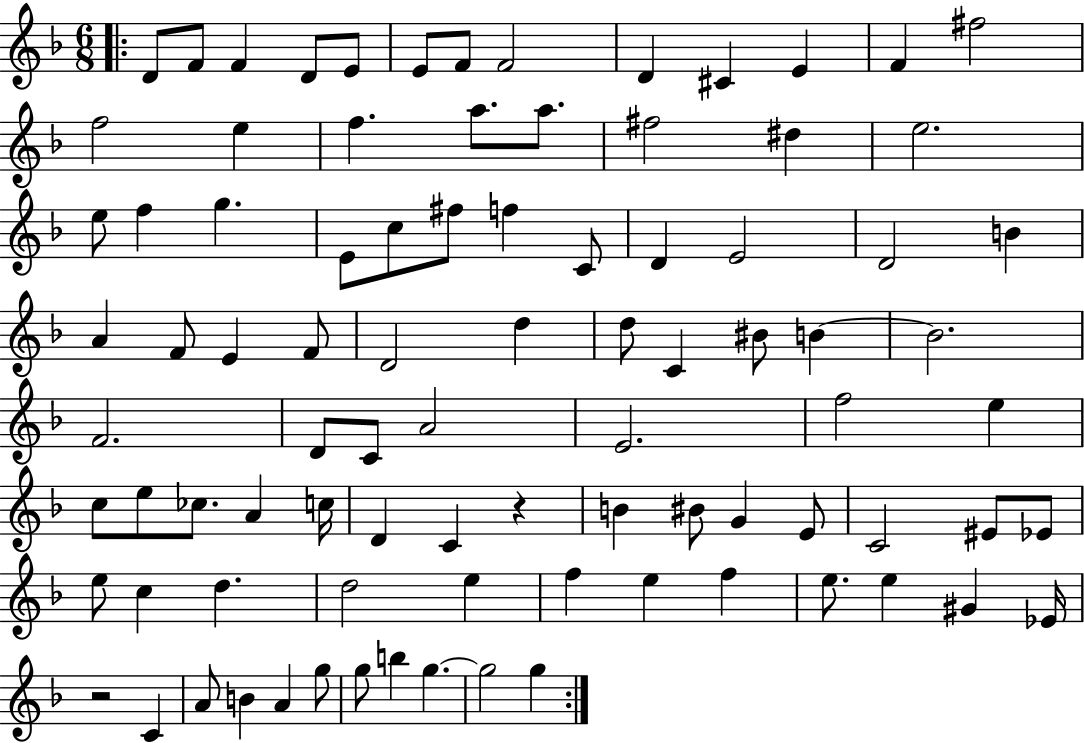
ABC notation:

X:1
T:
M:6/8
L:1/8
K:F
|: D F F2 D E | E F F4 | D2 ^C2 E2 | F2 ^f4 |
f4 e2 | f3 a3/2 a3/2 | ^f4 ^d2 | e6 |
e f2 g3 | E c ^f =f2 C | D2 E4 | D4 =B2 |
A2 F E2 F | D4 d2 | d C2 ^B =B2- | =B6 |
F6 | D C A4 | E6 | f4 e2 |
c e _c3/2 A2 =c/2 | D2 C2 z2 | =B2 ^B G2 E | C4 ^E _E |
e c2 d3 | d4 e2 | f2 e2 f2 | e3/2 e2 ^G2 _E/2 |
z4 C2 | A =B2 A2 g | g =b2 g3- | g4 g2 :|